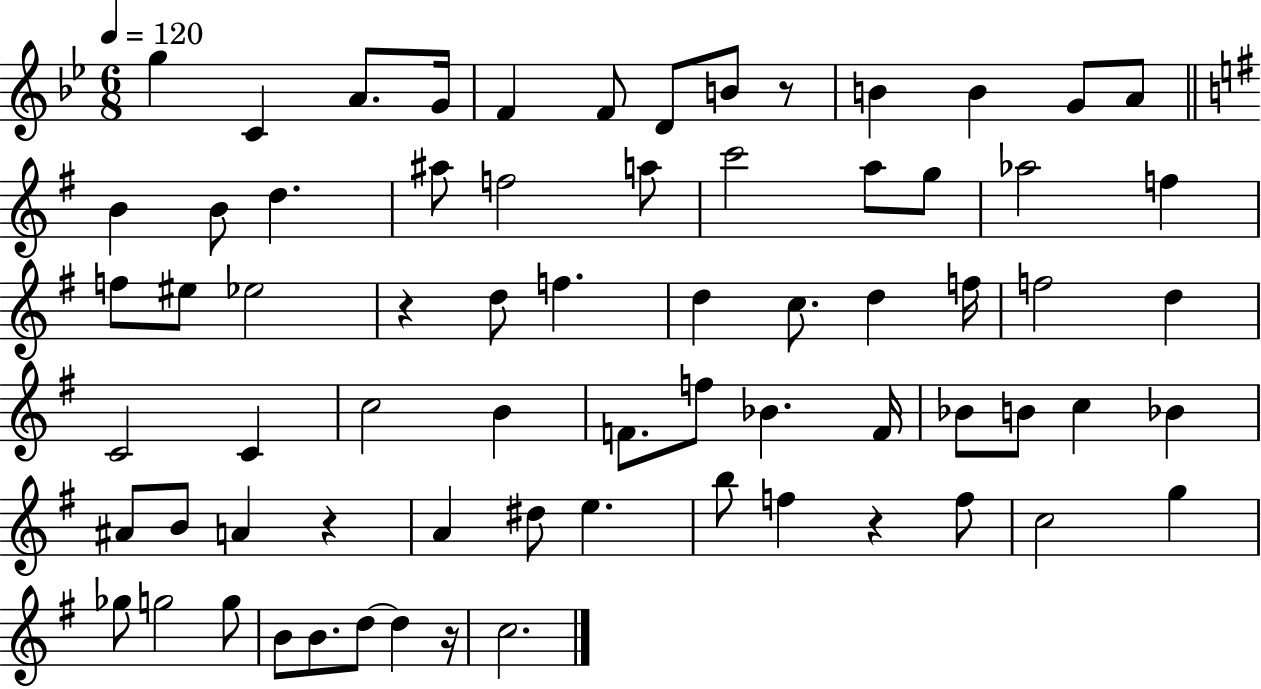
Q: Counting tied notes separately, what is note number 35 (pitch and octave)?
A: C4